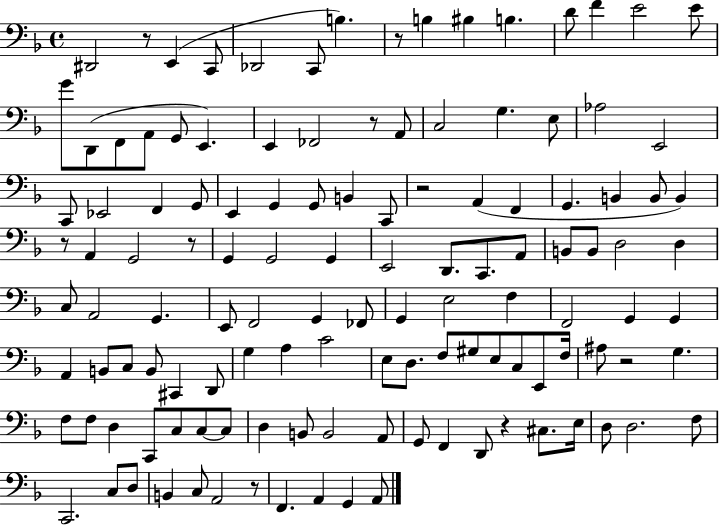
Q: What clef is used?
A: bass